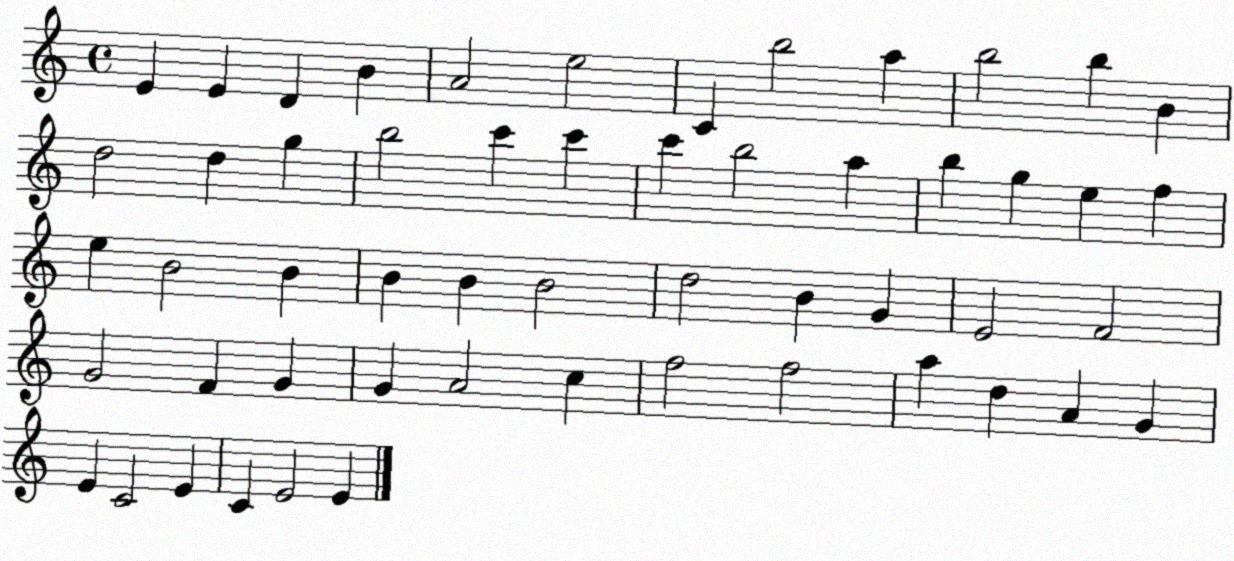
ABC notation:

X:1
T:
M:C
L:1/8
K:C
E2 E2 D2 B2 | A4 e4 | C2 b4 a2 | b4 b2 B2 |
d4 d2 g2 | b4 c'2 c'2 | c'2 b4 a2 | b2 g2 e2 f2 |
e2 B4 B2 | B2 B2 B4 | d4 B2 G2 | E4 F4 |
G4 F2 G2 | G2 A4 c2 | f4 f4 | a2 d2 A2 G2 |
E2 C4 E2 | C2 E4 E2 |]